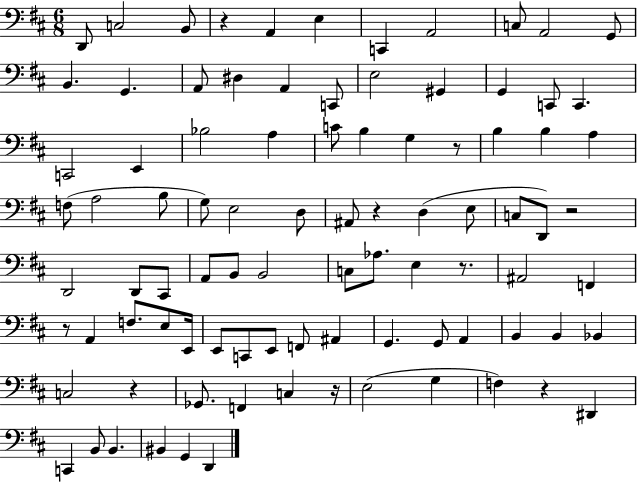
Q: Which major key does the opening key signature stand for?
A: D major